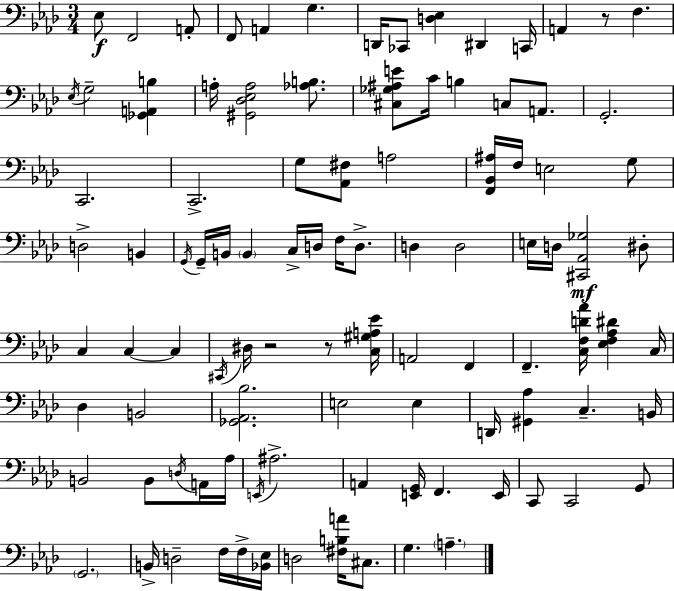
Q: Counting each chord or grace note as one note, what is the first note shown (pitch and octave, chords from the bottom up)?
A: Eb3